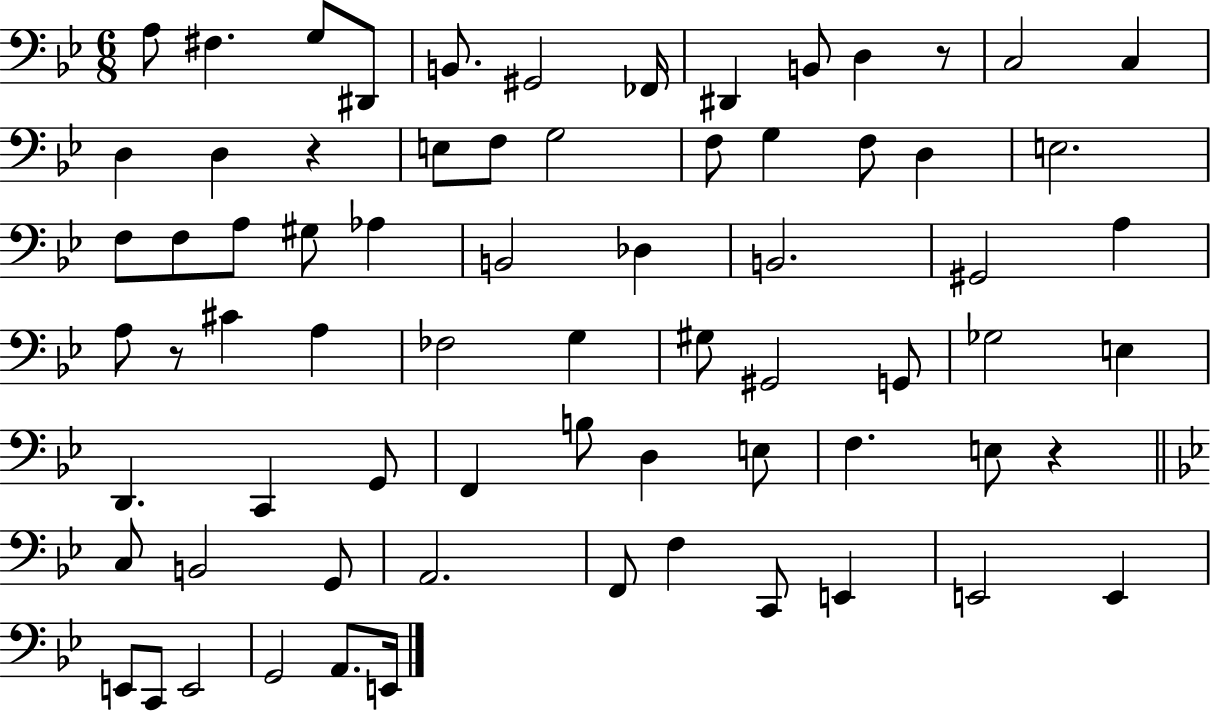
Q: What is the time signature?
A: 6/8